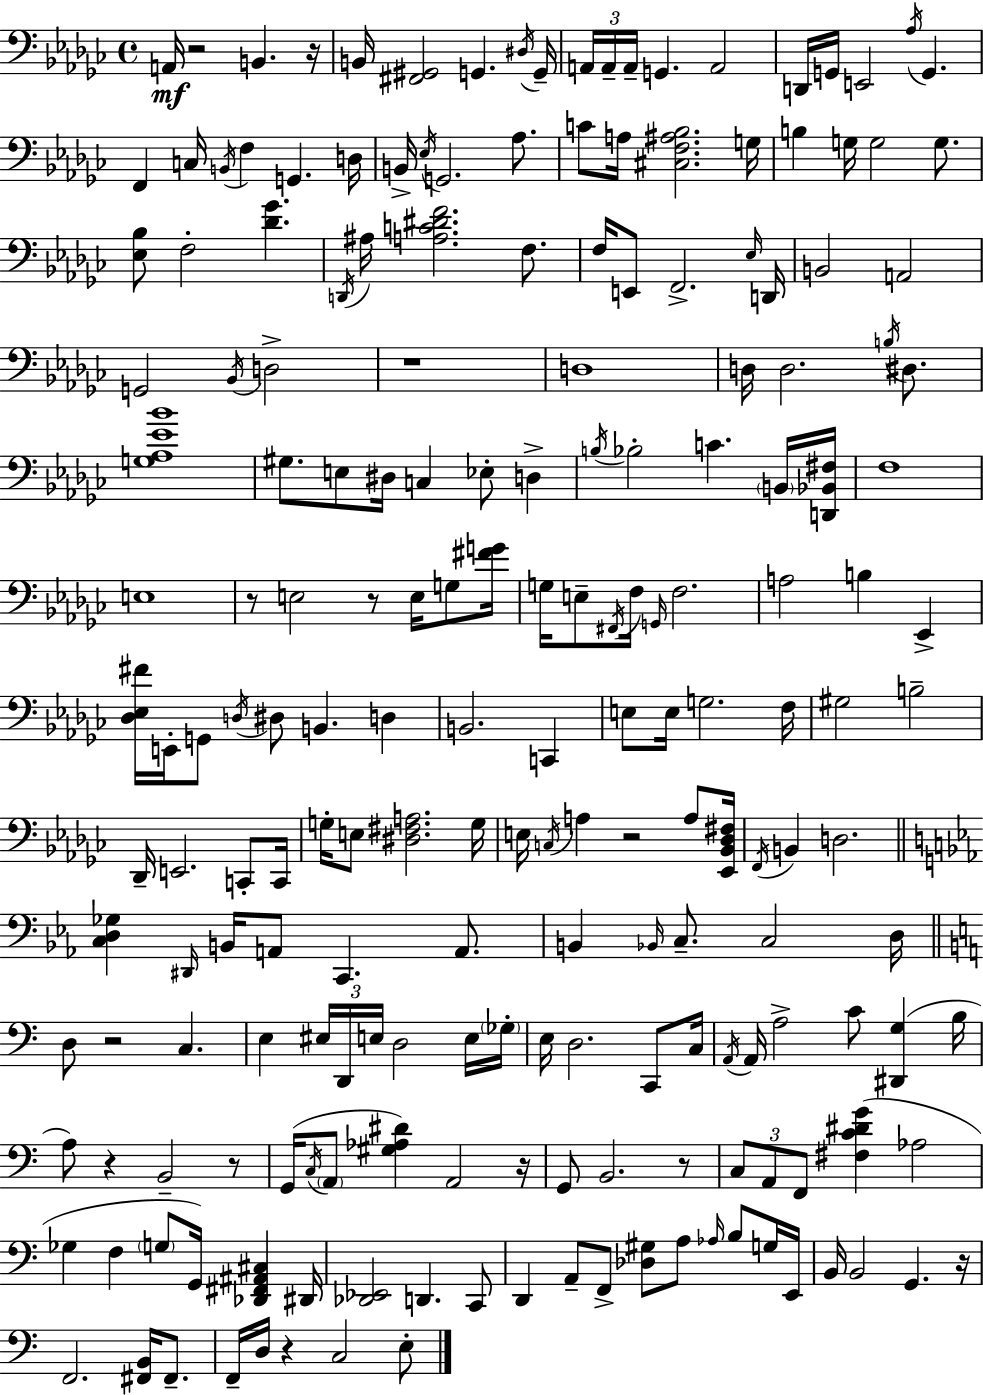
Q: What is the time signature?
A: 4/4